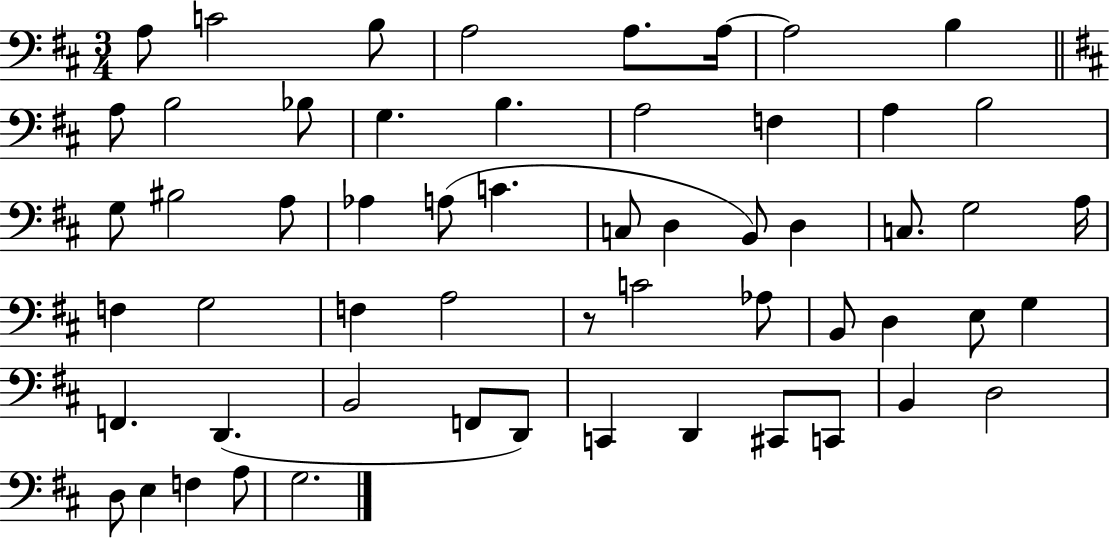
X:1
T:
M:3/4
L:1/8
K:D clef=bass
A, =C4 B, | A,4 A,3/2 A,/2- | A,4 B,2 ||
K:D clef=bass
A, B,4 _B, | G,3 B,3 | A,4 =F,2 | A,2 B,4 |
G, ^B,4 A, | _A,2 (=A, =C3 | =C, D,2 B,,) D,2 | =C,3/2 G,4 A,/2 |
=F,2 G,4 | =F,2 A,4 | z =C4 _A, | B,, D,2 E, G,2 |
=F,,3 (D,,3 | B,,4 =F,, D,,) | =C,,2 D,,2 ^C,, =C,, | B,,2 D,4 |
D, E,2 =F,2 A, | G,6 |]